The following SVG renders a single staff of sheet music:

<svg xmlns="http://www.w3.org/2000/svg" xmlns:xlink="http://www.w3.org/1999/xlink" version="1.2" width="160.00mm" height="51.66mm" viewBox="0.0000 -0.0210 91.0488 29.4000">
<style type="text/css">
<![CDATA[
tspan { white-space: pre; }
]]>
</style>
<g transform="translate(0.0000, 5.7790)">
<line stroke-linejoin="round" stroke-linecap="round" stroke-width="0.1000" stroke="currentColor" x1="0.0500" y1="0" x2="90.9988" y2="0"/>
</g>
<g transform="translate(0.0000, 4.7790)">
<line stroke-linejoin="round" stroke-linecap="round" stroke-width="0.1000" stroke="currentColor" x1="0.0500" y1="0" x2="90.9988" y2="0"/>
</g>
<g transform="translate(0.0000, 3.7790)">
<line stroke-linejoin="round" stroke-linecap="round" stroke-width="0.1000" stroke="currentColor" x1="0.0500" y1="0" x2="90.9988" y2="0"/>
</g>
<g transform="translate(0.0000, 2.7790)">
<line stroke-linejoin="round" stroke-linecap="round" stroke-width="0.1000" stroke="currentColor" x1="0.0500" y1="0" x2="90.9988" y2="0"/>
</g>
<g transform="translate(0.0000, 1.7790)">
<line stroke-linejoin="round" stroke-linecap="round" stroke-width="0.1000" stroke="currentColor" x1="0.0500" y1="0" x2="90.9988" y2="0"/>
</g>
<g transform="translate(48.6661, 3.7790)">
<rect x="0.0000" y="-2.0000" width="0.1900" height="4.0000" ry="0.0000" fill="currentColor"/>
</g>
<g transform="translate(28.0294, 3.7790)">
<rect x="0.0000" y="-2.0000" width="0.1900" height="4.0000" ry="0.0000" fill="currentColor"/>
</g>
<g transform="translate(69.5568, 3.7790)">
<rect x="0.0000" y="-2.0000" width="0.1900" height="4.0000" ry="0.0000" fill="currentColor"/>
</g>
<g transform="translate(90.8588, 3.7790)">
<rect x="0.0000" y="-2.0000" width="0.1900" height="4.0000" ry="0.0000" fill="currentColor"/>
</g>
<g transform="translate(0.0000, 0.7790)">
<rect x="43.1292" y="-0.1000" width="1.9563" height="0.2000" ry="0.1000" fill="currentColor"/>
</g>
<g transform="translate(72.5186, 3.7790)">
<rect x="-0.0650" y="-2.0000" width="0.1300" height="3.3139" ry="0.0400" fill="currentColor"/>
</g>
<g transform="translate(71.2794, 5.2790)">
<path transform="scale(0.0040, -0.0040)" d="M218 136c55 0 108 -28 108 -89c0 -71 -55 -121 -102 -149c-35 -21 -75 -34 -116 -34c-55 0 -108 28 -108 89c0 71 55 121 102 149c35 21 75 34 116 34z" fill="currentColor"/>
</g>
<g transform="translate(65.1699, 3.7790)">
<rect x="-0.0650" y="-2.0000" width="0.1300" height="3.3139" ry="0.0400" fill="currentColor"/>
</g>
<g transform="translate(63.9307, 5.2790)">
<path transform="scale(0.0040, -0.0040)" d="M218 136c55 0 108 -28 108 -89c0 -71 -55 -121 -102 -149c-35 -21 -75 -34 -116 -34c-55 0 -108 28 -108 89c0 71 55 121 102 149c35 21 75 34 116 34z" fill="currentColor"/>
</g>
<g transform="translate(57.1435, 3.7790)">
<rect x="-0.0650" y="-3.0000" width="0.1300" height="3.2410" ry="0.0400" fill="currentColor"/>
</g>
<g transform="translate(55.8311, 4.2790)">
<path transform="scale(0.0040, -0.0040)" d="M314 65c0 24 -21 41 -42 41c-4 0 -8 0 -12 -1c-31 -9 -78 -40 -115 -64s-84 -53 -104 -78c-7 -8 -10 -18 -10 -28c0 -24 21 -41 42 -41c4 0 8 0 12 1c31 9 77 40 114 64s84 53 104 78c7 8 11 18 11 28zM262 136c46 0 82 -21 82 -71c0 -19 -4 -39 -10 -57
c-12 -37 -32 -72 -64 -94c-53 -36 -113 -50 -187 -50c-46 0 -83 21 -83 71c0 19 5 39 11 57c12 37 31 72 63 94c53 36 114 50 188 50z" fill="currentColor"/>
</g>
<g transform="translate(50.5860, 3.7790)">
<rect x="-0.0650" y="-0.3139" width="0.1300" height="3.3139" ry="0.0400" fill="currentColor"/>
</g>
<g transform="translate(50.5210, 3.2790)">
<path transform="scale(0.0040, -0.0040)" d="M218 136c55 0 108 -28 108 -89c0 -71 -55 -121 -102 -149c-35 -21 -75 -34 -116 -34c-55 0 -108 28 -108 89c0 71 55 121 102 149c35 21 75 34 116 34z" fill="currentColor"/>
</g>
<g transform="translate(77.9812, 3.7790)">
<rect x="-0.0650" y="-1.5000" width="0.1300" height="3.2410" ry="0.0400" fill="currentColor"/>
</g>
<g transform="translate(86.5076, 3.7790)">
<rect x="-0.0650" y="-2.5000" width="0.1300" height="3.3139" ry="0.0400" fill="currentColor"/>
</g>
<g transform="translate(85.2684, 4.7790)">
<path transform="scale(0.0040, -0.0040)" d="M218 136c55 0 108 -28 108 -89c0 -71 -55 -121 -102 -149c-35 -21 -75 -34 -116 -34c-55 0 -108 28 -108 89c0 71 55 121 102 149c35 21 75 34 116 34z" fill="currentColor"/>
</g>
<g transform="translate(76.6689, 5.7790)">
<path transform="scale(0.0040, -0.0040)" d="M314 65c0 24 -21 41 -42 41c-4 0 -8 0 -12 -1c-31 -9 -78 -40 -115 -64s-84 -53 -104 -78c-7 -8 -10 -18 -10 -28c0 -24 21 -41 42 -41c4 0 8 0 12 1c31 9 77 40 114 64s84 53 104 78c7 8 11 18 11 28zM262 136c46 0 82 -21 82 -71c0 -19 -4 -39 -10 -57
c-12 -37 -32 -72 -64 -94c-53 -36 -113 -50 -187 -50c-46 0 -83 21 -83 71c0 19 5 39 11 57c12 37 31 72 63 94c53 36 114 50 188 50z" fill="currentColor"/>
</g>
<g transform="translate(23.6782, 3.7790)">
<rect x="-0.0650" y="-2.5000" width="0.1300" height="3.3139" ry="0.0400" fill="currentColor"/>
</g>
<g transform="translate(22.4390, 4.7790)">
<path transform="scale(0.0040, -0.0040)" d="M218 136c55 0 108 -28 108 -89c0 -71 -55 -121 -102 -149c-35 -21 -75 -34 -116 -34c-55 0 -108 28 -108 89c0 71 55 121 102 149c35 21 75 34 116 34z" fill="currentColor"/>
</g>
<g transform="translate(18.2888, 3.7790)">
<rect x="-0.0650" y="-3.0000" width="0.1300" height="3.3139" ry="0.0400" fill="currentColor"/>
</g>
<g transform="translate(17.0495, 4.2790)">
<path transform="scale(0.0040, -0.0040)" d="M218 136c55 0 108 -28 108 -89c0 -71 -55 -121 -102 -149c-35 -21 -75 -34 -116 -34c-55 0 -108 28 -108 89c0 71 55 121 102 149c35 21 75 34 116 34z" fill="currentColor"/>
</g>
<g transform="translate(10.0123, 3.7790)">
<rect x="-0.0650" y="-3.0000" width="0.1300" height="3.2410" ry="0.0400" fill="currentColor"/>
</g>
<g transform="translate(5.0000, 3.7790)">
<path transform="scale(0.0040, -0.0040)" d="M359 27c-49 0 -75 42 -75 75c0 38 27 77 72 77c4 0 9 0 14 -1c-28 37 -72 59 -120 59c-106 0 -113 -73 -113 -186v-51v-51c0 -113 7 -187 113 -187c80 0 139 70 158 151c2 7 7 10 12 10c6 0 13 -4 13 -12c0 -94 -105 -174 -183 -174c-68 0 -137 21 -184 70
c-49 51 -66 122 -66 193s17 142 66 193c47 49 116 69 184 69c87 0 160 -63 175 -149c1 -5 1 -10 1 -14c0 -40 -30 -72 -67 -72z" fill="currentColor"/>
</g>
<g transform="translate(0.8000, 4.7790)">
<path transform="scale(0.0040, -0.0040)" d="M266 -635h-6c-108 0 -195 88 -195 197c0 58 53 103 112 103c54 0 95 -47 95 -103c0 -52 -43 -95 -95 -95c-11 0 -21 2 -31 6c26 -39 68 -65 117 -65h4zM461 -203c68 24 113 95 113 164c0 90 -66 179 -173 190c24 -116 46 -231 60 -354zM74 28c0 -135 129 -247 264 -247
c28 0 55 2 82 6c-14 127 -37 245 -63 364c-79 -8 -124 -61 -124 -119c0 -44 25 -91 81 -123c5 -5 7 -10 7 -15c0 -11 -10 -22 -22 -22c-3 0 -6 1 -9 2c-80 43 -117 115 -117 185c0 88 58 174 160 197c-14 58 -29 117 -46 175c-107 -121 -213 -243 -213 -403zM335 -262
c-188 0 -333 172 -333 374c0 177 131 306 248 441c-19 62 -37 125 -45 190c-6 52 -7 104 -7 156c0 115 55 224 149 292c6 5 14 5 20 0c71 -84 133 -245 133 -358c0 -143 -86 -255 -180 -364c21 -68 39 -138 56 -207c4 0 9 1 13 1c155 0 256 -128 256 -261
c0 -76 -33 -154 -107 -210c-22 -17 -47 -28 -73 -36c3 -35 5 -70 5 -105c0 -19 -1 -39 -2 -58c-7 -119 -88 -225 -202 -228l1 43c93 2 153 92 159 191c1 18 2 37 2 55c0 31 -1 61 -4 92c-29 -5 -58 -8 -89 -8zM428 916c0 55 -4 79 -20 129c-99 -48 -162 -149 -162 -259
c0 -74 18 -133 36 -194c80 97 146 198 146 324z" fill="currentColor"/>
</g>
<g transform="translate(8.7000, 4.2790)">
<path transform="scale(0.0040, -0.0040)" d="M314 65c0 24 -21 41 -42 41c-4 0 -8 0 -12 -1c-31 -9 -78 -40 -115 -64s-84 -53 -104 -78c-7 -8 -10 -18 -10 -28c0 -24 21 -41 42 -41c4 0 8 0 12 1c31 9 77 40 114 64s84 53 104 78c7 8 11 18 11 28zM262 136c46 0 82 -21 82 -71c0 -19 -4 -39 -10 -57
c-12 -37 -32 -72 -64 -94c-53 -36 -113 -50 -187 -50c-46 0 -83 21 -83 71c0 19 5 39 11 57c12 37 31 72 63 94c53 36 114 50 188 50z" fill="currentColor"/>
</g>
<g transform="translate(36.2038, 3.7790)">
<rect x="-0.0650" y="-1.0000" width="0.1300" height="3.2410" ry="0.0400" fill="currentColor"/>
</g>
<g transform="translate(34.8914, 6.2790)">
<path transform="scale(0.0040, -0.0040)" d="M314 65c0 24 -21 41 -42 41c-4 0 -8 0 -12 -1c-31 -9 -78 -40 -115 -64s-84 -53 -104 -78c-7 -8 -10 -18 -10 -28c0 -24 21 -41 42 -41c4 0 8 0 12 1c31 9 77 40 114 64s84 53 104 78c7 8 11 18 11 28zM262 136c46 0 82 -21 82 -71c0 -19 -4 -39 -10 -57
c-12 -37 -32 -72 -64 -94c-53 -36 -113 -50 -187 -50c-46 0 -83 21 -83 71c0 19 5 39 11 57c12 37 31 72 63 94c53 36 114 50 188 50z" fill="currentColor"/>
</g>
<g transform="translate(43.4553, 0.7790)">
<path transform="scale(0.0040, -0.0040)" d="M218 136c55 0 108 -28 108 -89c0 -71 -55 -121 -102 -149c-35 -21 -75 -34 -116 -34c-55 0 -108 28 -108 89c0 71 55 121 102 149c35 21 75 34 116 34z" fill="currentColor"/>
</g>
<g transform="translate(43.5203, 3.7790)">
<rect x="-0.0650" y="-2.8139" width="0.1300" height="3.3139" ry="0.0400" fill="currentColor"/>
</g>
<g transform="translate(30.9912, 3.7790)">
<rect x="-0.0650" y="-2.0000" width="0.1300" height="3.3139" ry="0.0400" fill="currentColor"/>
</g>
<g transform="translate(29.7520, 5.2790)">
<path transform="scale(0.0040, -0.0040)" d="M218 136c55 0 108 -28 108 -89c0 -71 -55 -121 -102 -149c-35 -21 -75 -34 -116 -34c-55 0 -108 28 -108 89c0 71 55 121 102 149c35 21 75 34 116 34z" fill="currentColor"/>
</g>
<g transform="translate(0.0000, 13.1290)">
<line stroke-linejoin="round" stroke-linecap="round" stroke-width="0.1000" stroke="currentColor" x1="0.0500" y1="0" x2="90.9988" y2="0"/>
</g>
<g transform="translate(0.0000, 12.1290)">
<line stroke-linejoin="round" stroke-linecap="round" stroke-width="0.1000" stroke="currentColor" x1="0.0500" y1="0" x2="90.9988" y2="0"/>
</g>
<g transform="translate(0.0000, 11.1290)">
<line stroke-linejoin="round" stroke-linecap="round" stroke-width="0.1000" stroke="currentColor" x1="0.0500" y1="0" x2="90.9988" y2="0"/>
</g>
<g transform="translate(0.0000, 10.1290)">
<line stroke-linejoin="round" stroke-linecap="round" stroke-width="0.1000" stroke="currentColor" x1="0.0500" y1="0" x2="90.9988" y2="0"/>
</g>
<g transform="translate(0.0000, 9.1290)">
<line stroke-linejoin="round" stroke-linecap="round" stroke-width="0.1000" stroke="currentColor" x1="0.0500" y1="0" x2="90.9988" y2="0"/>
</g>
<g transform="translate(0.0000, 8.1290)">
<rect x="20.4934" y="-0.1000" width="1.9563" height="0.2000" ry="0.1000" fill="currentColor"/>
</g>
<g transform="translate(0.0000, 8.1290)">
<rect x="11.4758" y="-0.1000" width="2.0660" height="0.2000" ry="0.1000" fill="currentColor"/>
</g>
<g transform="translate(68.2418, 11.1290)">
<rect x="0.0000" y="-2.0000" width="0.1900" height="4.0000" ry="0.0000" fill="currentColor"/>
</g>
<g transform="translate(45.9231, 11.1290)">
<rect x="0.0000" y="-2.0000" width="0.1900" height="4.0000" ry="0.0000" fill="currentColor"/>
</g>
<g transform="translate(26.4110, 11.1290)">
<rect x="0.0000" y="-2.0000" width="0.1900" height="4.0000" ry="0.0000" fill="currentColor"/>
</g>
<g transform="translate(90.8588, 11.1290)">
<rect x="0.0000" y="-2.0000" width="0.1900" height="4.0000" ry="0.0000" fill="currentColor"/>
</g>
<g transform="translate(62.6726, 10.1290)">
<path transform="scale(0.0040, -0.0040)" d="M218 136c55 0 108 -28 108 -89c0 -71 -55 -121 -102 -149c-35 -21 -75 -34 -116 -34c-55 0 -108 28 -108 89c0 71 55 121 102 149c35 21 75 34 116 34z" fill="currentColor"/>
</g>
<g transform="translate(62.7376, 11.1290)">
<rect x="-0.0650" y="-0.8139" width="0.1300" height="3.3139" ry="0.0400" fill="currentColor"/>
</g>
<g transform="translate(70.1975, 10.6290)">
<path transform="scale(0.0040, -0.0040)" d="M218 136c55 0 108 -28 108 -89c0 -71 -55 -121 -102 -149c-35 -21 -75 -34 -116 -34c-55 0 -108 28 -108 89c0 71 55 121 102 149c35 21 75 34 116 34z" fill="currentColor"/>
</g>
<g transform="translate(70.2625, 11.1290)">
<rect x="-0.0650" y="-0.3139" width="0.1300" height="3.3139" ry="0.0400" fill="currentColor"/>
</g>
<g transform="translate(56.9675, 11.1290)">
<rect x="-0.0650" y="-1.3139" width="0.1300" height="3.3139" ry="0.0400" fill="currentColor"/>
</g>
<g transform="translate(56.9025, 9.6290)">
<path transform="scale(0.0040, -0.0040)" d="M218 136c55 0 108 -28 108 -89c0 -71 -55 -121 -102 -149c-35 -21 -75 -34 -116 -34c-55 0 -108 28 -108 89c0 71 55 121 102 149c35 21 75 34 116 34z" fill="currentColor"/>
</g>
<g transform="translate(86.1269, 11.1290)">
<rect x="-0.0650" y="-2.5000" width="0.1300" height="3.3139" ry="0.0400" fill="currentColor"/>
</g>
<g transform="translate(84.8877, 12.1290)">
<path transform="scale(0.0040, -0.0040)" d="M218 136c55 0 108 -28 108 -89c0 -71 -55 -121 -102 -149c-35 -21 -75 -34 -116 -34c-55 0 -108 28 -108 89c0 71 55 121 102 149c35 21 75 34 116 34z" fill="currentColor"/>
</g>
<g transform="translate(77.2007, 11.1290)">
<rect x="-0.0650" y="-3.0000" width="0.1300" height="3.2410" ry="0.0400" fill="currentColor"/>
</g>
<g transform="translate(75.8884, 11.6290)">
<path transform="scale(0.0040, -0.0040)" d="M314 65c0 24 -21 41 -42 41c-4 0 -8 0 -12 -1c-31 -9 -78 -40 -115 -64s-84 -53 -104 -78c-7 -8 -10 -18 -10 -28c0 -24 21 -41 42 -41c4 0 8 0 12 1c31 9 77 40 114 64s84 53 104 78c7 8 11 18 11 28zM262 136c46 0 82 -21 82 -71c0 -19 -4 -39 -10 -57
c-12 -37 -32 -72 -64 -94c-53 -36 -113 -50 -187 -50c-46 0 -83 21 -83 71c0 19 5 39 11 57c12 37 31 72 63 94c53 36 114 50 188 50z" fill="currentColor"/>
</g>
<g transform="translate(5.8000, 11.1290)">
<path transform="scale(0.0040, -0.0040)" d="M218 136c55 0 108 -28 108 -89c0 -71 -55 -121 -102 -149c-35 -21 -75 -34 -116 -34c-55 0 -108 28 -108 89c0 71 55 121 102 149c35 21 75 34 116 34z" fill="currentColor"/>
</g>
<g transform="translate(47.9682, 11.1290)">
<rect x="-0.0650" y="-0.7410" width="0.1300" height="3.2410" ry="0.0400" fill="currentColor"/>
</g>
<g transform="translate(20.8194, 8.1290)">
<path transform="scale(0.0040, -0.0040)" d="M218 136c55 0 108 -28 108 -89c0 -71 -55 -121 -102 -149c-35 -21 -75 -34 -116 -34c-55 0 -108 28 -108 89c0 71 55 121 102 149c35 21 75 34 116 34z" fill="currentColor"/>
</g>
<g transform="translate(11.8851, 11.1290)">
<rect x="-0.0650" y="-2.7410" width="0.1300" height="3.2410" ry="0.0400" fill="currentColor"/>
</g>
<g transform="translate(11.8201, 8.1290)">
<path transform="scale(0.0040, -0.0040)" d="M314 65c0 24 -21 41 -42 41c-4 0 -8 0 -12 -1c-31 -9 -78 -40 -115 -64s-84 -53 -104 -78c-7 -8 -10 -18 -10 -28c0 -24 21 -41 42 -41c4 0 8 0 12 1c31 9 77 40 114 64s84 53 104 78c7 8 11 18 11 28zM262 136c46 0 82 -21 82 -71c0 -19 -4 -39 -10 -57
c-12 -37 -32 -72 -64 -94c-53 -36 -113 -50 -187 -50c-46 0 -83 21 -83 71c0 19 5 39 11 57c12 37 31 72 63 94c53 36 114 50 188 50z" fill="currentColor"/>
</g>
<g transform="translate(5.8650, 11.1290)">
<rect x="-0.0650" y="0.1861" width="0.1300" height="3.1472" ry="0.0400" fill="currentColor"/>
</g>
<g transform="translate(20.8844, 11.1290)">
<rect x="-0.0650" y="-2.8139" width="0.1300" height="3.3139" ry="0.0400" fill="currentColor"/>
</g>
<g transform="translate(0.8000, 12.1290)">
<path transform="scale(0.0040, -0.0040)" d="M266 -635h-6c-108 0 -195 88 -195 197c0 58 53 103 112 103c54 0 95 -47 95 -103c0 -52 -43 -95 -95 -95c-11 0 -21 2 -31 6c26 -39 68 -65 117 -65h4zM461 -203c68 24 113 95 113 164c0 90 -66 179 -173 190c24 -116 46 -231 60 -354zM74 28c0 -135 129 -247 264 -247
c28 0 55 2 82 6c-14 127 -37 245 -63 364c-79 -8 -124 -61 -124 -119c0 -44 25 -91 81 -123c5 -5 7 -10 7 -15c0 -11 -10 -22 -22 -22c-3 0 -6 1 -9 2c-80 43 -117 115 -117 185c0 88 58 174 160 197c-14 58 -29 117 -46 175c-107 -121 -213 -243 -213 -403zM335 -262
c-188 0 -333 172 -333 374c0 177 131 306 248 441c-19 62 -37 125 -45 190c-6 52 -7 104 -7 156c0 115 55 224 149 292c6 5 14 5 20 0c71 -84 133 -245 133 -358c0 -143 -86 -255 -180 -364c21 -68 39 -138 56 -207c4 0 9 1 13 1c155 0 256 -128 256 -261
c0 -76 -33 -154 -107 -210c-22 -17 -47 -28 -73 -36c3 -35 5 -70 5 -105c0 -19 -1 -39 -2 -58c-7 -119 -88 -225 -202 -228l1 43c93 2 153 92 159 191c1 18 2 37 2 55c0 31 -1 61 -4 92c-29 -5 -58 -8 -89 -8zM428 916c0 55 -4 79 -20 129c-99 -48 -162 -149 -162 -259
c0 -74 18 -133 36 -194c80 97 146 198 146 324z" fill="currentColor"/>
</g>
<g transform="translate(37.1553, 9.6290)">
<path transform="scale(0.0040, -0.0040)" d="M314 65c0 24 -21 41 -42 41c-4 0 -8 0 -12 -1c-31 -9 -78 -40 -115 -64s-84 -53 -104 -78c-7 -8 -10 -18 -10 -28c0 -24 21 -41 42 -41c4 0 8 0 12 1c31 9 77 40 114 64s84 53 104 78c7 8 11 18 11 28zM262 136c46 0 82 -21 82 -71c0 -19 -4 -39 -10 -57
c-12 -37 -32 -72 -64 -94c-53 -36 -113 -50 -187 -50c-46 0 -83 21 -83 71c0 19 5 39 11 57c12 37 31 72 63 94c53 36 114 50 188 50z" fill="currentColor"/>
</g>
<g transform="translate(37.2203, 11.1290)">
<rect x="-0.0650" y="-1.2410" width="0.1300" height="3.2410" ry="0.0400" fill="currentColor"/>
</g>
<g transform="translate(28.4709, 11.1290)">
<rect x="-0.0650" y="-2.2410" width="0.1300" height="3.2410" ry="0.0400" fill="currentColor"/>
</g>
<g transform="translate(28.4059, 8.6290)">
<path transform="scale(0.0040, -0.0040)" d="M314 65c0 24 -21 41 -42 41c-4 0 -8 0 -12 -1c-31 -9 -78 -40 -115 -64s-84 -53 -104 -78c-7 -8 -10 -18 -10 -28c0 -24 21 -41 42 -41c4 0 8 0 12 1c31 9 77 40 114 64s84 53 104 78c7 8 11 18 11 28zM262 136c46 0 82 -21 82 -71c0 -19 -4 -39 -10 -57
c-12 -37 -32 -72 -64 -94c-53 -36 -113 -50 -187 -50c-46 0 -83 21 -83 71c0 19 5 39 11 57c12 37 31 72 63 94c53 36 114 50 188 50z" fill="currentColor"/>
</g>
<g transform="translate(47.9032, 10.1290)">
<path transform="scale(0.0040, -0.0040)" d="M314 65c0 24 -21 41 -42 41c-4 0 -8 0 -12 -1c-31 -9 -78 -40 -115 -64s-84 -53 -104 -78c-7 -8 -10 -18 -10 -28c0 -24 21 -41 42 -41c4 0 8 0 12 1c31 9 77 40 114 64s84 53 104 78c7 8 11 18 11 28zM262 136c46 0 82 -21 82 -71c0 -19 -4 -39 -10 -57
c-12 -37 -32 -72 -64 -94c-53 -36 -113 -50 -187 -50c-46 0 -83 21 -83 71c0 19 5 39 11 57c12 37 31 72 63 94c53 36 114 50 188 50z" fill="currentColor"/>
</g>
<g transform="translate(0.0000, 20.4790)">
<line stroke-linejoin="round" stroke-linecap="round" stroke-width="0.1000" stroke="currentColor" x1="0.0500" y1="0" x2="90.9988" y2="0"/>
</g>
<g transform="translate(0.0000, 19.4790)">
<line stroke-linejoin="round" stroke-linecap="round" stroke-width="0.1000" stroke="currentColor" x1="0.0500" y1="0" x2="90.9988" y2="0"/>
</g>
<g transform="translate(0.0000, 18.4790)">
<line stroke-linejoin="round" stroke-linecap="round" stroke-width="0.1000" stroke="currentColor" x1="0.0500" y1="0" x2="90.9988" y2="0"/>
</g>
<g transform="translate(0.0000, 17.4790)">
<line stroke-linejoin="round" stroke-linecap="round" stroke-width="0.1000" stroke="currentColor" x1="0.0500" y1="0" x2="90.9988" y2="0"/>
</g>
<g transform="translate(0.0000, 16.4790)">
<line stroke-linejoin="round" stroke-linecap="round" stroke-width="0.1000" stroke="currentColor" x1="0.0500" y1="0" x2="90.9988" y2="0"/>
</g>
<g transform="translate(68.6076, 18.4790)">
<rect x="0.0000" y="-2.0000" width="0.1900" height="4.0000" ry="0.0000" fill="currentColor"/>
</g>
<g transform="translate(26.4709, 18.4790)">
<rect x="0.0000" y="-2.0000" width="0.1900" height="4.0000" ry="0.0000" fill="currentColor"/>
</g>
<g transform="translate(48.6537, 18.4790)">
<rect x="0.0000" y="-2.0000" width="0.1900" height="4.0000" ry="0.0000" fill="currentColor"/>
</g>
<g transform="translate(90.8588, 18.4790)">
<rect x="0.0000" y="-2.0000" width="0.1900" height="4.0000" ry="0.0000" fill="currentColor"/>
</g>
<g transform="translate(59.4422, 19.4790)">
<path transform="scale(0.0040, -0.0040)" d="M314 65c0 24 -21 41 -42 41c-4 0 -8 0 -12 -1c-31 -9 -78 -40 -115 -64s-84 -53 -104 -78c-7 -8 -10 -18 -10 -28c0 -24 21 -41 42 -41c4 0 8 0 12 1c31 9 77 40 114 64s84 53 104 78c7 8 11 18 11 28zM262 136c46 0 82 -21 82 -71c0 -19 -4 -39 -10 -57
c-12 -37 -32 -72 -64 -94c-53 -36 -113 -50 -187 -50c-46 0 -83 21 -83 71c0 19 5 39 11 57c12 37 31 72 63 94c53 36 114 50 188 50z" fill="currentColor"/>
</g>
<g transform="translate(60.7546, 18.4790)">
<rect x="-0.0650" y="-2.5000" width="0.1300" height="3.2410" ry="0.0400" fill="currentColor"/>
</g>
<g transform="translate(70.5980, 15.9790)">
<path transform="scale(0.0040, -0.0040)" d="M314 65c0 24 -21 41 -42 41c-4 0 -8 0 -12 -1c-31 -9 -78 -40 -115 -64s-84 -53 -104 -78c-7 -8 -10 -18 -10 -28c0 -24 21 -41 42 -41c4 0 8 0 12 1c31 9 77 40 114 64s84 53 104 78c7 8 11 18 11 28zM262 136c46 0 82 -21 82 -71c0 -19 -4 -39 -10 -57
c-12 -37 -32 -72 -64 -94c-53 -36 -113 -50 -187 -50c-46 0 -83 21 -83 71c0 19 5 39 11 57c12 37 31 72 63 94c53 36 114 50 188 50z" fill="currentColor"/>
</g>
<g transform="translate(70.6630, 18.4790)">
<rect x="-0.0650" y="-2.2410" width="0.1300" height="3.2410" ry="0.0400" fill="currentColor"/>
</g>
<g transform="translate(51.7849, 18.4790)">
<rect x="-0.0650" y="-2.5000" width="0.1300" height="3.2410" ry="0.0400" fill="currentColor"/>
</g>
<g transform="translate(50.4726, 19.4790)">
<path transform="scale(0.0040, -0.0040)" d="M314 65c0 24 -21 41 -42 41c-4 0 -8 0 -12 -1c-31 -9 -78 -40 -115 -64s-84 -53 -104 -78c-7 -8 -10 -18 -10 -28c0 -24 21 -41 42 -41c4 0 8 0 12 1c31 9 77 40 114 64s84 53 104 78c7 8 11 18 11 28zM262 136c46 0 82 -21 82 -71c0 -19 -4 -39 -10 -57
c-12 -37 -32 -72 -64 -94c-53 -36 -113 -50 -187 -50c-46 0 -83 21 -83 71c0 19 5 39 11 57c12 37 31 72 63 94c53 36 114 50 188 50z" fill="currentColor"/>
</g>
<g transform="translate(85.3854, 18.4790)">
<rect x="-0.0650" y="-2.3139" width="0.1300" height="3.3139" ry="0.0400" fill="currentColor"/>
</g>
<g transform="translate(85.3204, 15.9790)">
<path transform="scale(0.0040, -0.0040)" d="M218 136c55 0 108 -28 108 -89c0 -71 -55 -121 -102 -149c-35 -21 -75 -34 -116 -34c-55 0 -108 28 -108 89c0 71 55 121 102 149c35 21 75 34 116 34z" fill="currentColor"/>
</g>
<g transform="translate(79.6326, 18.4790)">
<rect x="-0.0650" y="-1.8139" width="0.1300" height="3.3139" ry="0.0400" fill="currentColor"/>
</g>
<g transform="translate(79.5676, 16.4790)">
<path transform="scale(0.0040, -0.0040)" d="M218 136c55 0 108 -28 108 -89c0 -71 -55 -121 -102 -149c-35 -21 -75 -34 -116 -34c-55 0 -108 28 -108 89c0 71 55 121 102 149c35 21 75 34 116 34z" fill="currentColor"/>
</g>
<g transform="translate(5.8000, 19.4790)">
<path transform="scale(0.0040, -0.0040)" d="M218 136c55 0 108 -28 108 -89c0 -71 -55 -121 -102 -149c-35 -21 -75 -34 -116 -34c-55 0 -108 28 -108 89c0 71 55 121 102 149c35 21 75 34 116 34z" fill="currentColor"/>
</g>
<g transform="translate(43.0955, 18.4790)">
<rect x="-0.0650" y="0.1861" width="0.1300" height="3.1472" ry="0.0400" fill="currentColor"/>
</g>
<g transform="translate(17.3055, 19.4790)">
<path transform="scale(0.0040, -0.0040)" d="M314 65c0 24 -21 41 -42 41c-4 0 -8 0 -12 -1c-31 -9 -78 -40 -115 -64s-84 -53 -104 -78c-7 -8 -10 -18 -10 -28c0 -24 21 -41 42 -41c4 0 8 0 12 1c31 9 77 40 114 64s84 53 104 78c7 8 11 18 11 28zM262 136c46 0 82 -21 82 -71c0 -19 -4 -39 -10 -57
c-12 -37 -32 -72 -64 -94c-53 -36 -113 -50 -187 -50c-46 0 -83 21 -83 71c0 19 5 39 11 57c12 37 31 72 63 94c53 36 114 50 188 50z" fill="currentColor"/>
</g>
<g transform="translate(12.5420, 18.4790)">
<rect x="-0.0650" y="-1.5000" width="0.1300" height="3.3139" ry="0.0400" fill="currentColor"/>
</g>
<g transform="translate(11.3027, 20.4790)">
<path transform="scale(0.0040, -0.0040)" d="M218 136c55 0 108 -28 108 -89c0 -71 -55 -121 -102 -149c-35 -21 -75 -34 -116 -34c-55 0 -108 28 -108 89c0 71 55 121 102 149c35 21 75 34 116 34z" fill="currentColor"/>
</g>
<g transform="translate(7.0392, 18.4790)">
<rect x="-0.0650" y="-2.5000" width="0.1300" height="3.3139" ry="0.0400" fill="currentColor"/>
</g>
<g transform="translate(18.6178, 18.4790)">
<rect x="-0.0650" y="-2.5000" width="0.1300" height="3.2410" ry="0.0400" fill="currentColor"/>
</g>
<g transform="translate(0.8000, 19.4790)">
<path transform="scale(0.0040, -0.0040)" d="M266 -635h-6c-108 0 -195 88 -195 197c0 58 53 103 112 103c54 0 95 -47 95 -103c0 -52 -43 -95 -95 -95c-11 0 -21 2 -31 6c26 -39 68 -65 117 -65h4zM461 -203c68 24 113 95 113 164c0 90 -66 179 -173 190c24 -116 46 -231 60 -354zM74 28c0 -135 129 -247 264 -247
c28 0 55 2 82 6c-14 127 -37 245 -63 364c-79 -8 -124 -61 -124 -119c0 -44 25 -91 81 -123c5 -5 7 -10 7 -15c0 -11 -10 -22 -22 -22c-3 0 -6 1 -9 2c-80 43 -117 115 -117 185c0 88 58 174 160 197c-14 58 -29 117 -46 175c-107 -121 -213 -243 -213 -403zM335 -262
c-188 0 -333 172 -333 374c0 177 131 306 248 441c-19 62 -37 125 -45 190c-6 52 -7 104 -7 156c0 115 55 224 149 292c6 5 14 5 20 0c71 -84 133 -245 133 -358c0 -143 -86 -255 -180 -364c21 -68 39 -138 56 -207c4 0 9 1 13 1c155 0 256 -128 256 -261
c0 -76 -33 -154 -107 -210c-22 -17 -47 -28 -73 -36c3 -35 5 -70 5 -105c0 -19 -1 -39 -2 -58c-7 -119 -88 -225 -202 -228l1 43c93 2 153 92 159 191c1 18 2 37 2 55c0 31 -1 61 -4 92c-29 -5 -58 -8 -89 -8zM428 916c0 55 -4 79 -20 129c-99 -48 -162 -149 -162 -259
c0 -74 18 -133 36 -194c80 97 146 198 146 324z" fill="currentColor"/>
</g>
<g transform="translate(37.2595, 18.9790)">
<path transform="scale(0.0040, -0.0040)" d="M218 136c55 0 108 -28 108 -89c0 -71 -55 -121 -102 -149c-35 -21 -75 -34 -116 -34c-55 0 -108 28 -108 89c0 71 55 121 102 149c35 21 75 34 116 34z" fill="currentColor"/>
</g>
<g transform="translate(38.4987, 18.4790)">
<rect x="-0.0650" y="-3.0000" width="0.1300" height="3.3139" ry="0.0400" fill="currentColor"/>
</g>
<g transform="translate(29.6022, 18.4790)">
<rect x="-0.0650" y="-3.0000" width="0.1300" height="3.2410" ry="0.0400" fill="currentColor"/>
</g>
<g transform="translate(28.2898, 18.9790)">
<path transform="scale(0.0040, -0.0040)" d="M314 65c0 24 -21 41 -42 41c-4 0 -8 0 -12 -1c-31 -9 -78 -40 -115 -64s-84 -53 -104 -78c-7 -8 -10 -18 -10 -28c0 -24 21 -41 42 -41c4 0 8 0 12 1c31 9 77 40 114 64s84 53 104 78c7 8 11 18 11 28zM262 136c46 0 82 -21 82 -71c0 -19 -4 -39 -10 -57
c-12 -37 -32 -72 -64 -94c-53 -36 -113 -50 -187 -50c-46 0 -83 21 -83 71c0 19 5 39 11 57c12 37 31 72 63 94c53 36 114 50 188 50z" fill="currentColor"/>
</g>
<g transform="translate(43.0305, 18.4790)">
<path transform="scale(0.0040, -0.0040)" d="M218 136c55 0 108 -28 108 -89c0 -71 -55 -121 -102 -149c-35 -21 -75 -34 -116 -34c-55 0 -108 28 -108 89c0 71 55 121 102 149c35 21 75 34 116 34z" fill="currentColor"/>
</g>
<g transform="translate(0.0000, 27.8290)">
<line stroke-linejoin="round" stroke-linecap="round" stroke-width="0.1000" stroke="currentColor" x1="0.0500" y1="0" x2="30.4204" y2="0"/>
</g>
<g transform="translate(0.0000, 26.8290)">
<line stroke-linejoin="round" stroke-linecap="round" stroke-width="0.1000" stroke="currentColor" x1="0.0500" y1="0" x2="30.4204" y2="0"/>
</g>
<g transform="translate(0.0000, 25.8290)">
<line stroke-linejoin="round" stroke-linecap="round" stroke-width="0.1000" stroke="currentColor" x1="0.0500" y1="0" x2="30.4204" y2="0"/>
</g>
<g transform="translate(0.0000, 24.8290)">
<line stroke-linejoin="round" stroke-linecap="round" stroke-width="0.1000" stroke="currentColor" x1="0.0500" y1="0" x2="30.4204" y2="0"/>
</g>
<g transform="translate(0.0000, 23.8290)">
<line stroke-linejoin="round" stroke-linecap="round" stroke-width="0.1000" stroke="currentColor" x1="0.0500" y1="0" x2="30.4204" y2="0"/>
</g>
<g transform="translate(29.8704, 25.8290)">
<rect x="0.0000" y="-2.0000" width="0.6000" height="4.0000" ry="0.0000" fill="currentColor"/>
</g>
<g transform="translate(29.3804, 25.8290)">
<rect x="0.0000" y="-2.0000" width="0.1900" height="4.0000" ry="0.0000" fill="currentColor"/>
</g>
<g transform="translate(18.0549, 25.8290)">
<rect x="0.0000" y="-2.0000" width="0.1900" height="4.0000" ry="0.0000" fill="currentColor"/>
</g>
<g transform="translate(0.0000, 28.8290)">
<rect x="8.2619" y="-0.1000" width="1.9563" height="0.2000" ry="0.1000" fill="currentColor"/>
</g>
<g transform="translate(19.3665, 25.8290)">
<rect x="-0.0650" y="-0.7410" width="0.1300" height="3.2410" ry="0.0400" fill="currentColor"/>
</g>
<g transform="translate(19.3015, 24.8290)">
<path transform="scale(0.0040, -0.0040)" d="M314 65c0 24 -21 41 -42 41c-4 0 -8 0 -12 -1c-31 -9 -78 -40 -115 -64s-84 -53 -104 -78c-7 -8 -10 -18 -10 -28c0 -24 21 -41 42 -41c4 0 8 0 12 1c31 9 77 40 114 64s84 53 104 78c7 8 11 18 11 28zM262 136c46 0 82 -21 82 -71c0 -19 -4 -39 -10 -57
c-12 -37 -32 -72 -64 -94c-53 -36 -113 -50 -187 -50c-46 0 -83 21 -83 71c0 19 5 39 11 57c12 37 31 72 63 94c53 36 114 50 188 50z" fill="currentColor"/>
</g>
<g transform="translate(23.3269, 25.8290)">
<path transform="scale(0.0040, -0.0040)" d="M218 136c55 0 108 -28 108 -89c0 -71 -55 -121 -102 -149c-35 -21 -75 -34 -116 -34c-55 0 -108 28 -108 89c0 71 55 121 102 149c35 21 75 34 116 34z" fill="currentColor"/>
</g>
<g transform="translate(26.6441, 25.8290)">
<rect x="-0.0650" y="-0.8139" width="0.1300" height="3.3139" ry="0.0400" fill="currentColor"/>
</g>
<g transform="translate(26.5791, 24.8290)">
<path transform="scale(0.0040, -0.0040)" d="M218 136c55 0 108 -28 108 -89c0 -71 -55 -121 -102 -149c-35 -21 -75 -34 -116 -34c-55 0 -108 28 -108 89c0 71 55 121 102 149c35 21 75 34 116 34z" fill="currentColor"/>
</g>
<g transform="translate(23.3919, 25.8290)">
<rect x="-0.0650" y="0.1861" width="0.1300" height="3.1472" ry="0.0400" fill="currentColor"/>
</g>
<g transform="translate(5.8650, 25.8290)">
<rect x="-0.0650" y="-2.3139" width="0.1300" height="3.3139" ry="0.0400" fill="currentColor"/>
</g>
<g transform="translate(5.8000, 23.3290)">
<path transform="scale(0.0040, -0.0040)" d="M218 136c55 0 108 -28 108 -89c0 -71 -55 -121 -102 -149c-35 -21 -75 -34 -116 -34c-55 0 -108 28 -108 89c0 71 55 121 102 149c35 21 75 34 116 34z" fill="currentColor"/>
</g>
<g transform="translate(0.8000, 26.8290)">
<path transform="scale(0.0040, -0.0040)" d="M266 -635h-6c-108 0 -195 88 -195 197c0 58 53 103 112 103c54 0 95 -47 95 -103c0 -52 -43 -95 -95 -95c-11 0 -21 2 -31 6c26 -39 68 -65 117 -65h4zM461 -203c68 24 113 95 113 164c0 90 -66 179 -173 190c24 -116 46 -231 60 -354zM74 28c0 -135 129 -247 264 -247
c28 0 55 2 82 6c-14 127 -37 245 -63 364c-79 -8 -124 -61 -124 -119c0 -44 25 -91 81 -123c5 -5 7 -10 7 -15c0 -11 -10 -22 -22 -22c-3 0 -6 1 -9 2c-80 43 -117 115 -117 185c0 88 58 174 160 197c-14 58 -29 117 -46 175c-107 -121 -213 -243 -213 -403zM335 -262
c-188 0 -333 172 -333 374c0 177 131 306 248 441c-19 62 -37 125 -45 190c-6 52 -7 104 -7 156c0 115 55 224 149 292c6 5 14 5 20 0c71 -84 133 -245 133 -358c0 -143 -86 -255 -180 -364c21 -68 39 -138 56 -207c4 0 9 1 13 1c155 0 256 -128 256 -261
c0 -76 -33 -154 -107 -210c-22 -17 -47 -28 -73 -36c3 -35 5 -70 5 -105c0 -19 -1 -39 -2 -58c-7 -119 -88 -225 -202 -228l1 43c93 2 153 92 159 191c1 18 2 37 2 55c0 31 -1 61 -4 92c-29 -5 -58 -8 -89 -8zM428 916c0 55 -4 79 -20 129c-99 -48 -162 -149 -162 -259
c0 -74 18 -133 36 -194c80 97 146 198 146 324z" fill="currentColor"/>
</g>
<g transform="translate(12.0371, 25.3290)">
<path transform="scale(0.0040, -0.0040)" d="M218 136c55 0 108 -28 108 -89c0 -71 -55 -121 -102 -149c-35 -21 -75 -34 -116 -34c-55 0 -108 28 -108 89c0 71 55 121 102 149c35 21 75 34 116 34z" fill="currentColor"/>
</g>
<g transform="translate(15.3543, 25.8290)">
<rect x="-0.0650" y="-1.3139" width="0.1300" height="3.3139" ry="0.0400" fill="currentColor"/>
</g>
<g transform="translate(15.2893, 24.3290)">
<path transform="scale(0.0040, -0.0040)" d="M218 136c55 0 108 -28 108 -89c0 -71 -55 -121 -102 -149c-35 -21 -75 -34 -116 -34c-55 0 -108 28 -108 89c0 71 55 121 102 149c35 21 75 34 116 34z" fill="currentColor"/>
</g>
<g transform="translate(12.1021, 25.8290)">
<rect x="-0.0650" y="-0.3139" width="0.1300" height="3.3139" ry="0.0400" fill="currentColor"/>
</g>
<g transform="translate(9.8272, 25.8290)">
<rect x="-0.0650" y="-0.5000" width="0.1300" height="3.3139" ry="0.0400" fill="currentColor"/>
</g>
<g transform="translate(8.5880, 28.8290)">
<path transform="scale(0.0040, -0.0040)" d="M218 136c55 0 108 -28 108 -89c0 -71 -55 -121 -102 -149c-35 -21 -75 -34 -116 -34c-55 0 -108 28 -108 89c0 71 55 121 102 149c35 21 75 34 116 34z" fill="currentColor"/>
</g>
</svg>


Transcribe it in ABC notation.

X:1
T:
M:C
L:1/8
K:C
A4 A2 G2 | F2 D4 a2 | c2 A4 F2 | F2 E4 G2 |
B2 a4 a2 | g4 e4 | d4 e2 d2 | c2 A4 G2 |
G2 E2 G4 | A4 A2 B2 | G4 G4 | g4 f2 g2 |
g2 C2 c2 e2 | d4 B2 d2 |]